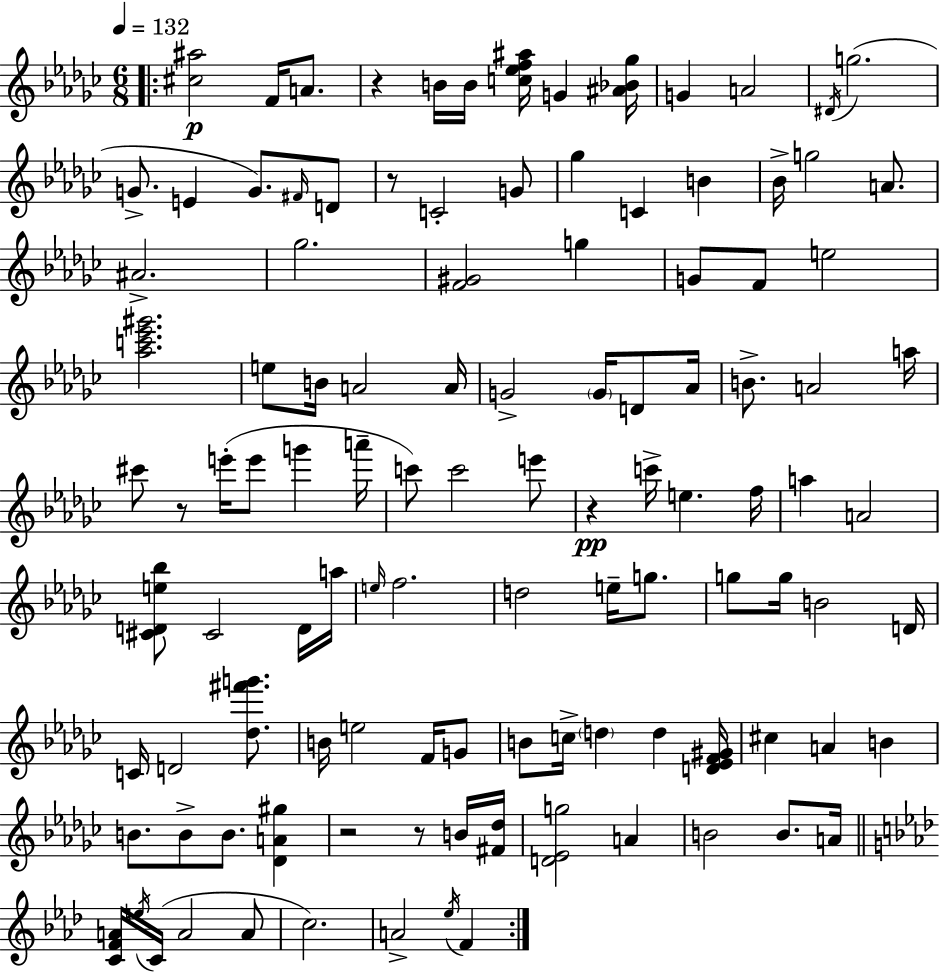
X:1
T:
M:6/8
L:1/8
Q:1/4=132
K:Ebm
|: !p![^c^a]4 F/2 =A3/2 | z2 =B/2 =B/2 [=cef^a]/2 =G2 [^A_B_g]/2 | =G2 =A4 | {/^D/2} (=g6 |
!accent!=G3/2 =E2 =G3/2) {^F/2} =D | z .=C4 =G | g2 =C2 =B2 | !accent!B/2 =g4 =A3/2 |
!accent!^A6 | g6 | [F^G]4 =g2 | =G F =e4 |
[a=c'e'^g']6 | =e =B/2 =A4 =A/2 | !accent!=G4 =G/2 =D A/2 | !accent!=B3/2 =A4 =a/2 |
^c' z (.=e'/2 =e' =g'2 !tenuto!=a'/2 | =c') =c'4 =e' | !pp!z2 !accent!=c'/2 =e3 f/2 | =a2 =A4 |
[^C=D=eb] ^C4 =D/2 =a/2 | {=e/2} f6 | =d4 !tenuto!=e/2 =g3/2 | =g =g/2 =B4 =D/2 |
=C/2 =D4 [_d^f'=g']3/2 | =B/2 =e4 F/2 =G | =B !accent!=c/2 =d2 =d2 [=DEF^G]/2 | ^c2 =A2 =B2 |
=B3/2 !accent!=B =B3/2 [D=A^g]2 | z4 z =B/2 [^Fd]/2 | [=DE=g]4 =A2 | =B4 =B3/2 =A/2 ||
K:Ab
[CF=A]/2 {/=e/2} (C/2 =A4 =A | c6) | !accent!=A4 {/e/2} F2 :|